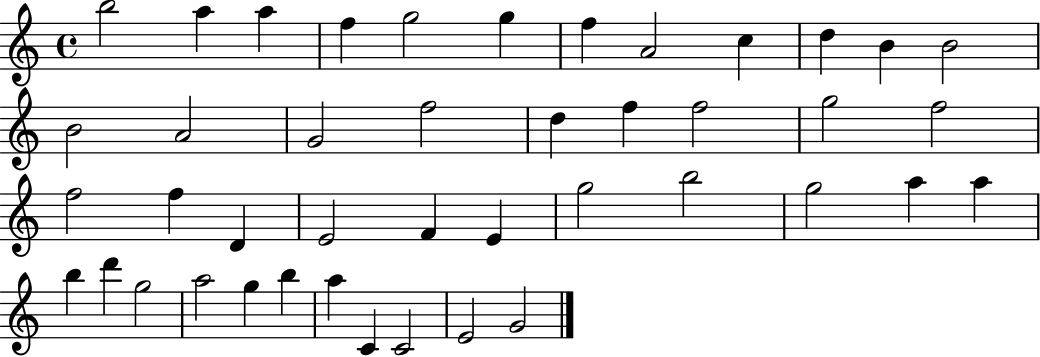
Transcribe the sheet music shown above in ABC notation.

X:1
T:
M:C
L:1/8
K:C
b4 a2 a2 | f2 g4 g2 | f2 A4 c2 | d2 B2 B4 |
B4 A4 | G4 f4 | d2 f2 f4 | g4 f4 |
f4 f2 D2 | E4 F2 E2 | g4 b4 | g4 a2 a2 |
b2 d'2 g4 | a4 g2 b2 | a2 C2 C4 | E4 G4 |]